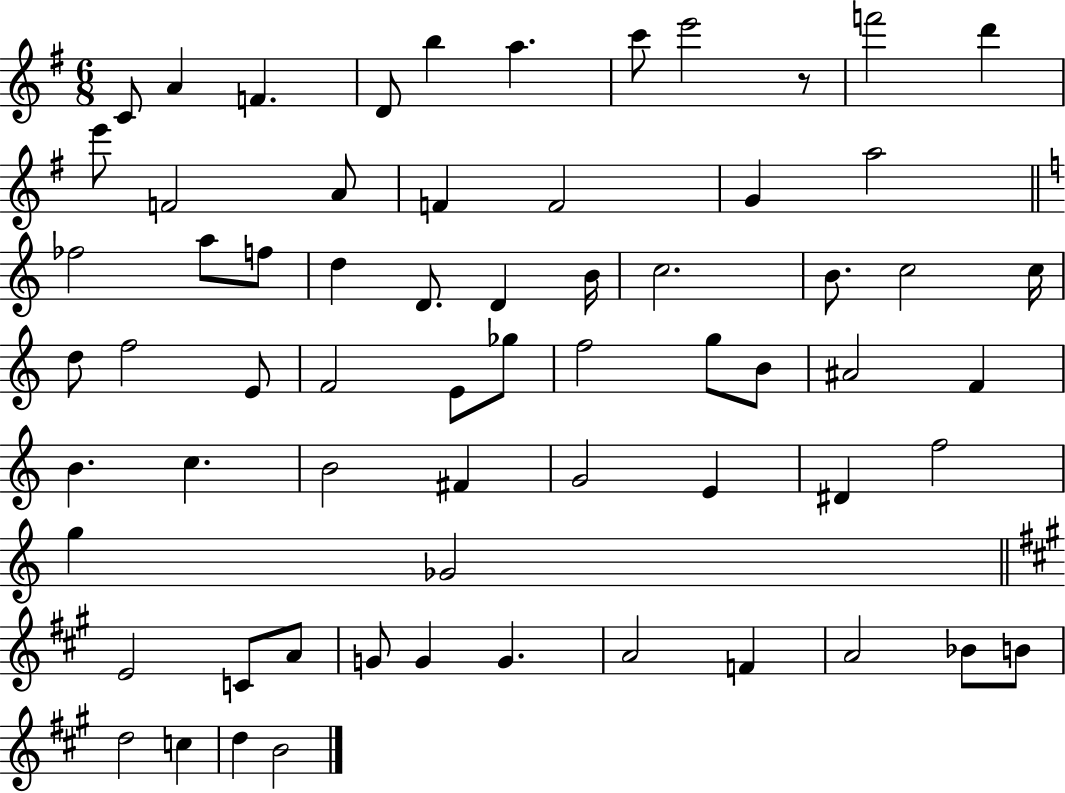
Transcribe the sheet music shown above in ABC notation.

X:1
T:
M:6/8
L:1/8
K:G
C A2 =F3 | D b2 a3 | c' e'4 z | =f'4 d'2 |
e' =F4 A | =F2 =F4 | G2 a4 ||
K:C
_f4 a =f | d2 D3/2 D2 B/2 | c6 | B3/2 c4 c/2 |
d f4 E | F4 E _g | f4 g B | ^A4 F2 |
B3 c3 | B4 ^F2 | G4 E2 | ^D2 f4 |
g2 _G4 ||
K:A
E4 =C A | =G =G2 =G3 | A4 =F2 | A4 _B =B |
d4 =c2 | d2 B4 |]